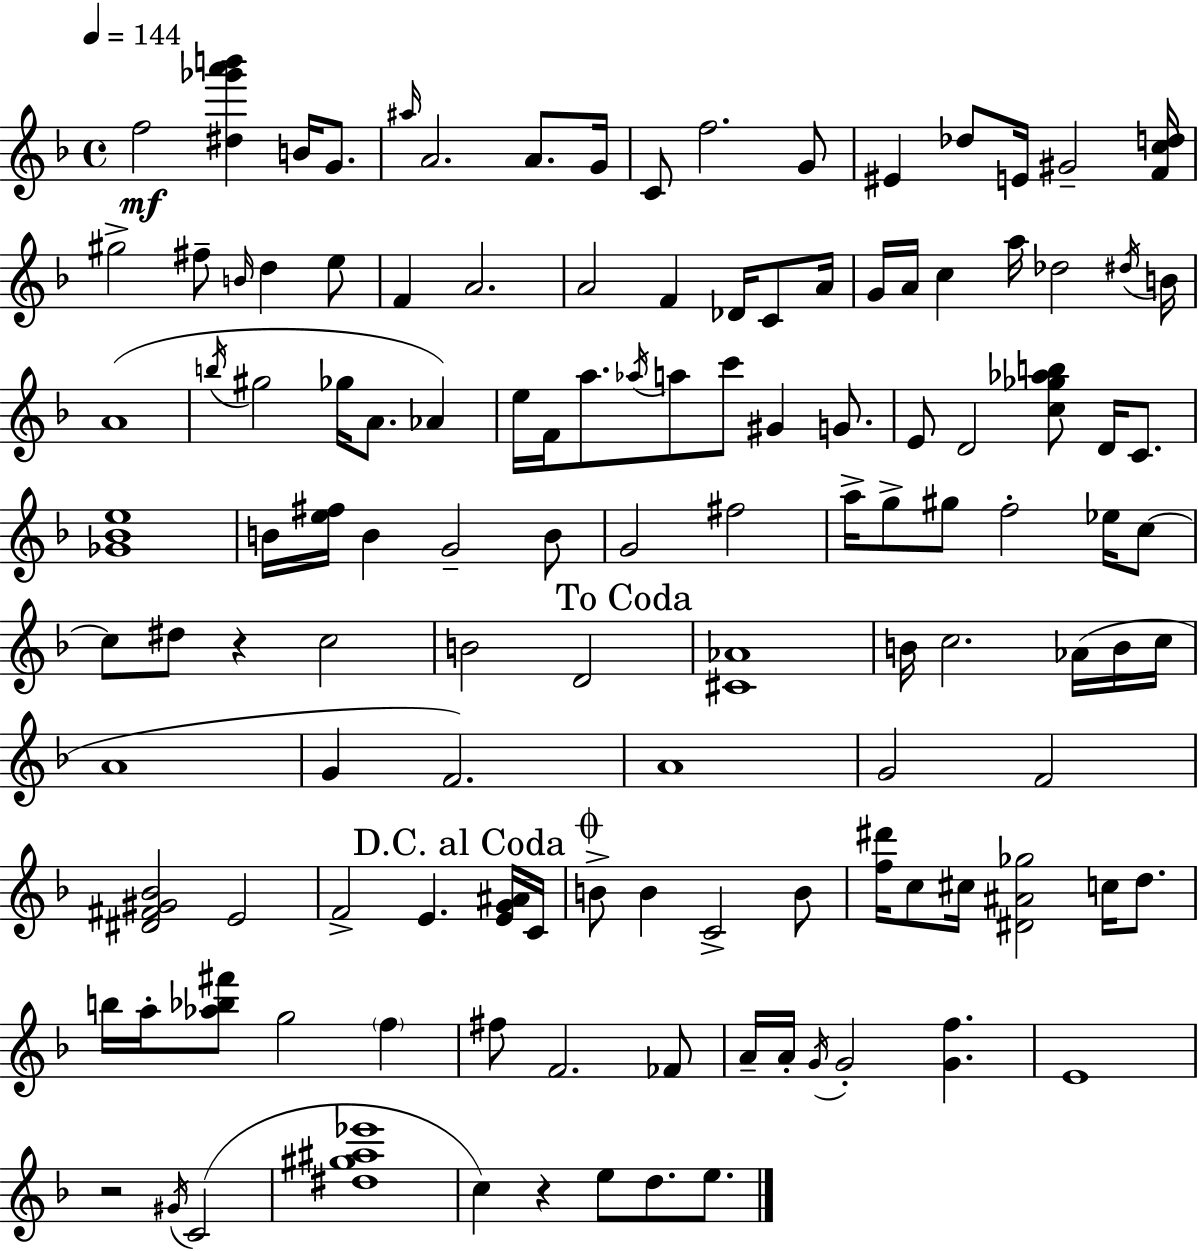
{
  \clef treble
  \time 4/4
  \defaultTimeSignature
  \key d \minor
  \tempo 4 = 144
  f''2\mf <dis'' ges''' a''' b'''>4 b'16 g'8. | \grace { ais''16 } a'2. a'8. g'16 | c'8 f''2. g'8 | eis'4 des''8 e'16 gis'2-- <f' c'' d''>16 | \break gis''2-> fis''8-- \grace { b'16 } d''4 e''8 | f'4 a'2. | a'2 f'4 des'16 c'8 a'16 | g'16 a'16 c''4 a''16 des''2 \acciaccatura { dis''16 } b'16 | \break a'1( | \acciaccatura { b''16 } gis''2 ges''16 a'8. aes'4) | e''16 f'16 a''8. \acciaccatura { aes''16 } a''8 c'''8 gis'4 g'8. | e'8 d'2 <c'' ges'' aes'' b''>8 d'16 c'8. | \break <ges' bes' e''>1 | b'16 <e'' fis''>16 b'4 g'2-- b'8 | g'2 fis''2 | a''16-> g''8-> gis''8 f''2-. ees''16 c''8~ | \break c''8 dis''8 r4 c''2 | b'2 d'2 | \once \override Score.RehearsalMark.break-visibility = #begin-of-line-invisible \once \override Score.RehearsalMark.self-alignment-X = #RIGHT \mark "To Coda" <cis' aes'>1 | b'16 c''2. aes'16( b'16 c''16 | \break a'1 | g'4 f'2.) | a'1 | g'2 f'2 | \break <dis' fis' gis' bes'>2 e'2 | f'2-> e'4. <e' g' ais'>16 c'16 | \once \override Score.RehearsalMark.break-visibility = #begin-of-line-invisible \once \override Score.RehearsalMark.self-alignment-X = #RIGHT \mark "D.C. al Coda" <>^\markup { \musicglyph "scripts.coda" } b'8-> b'4 c'2-> b'8 | <f'' dis'''>16 c''8 cis''16 <dis' ais' ges''>2 c''16 d''8. | \break b''16 a''16-. <aes'' bes'' fis'''>8 g''2 \parenthesize f''4 | fis''8 f'2. fes'8 | a'16-- a'16-. \acciaccatura { g'16 } g'2-. <g' f''>4. | e'1 | \break r2 \acciaccatura { gis'16 }( c'2 | <dis'' gis'' ais'' ees'''>1 | c''4) r4 e''8 d''8. e''8. | \bar "|."
}